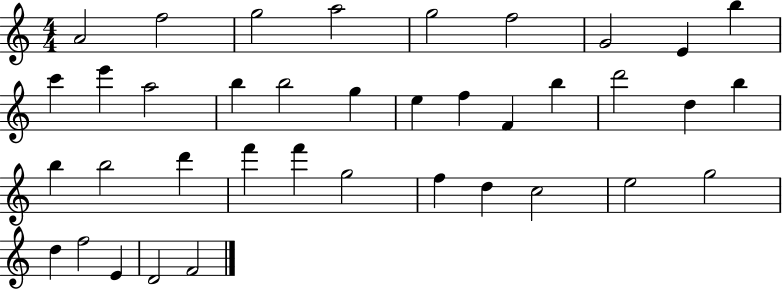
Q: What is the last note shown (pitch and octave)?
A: F4